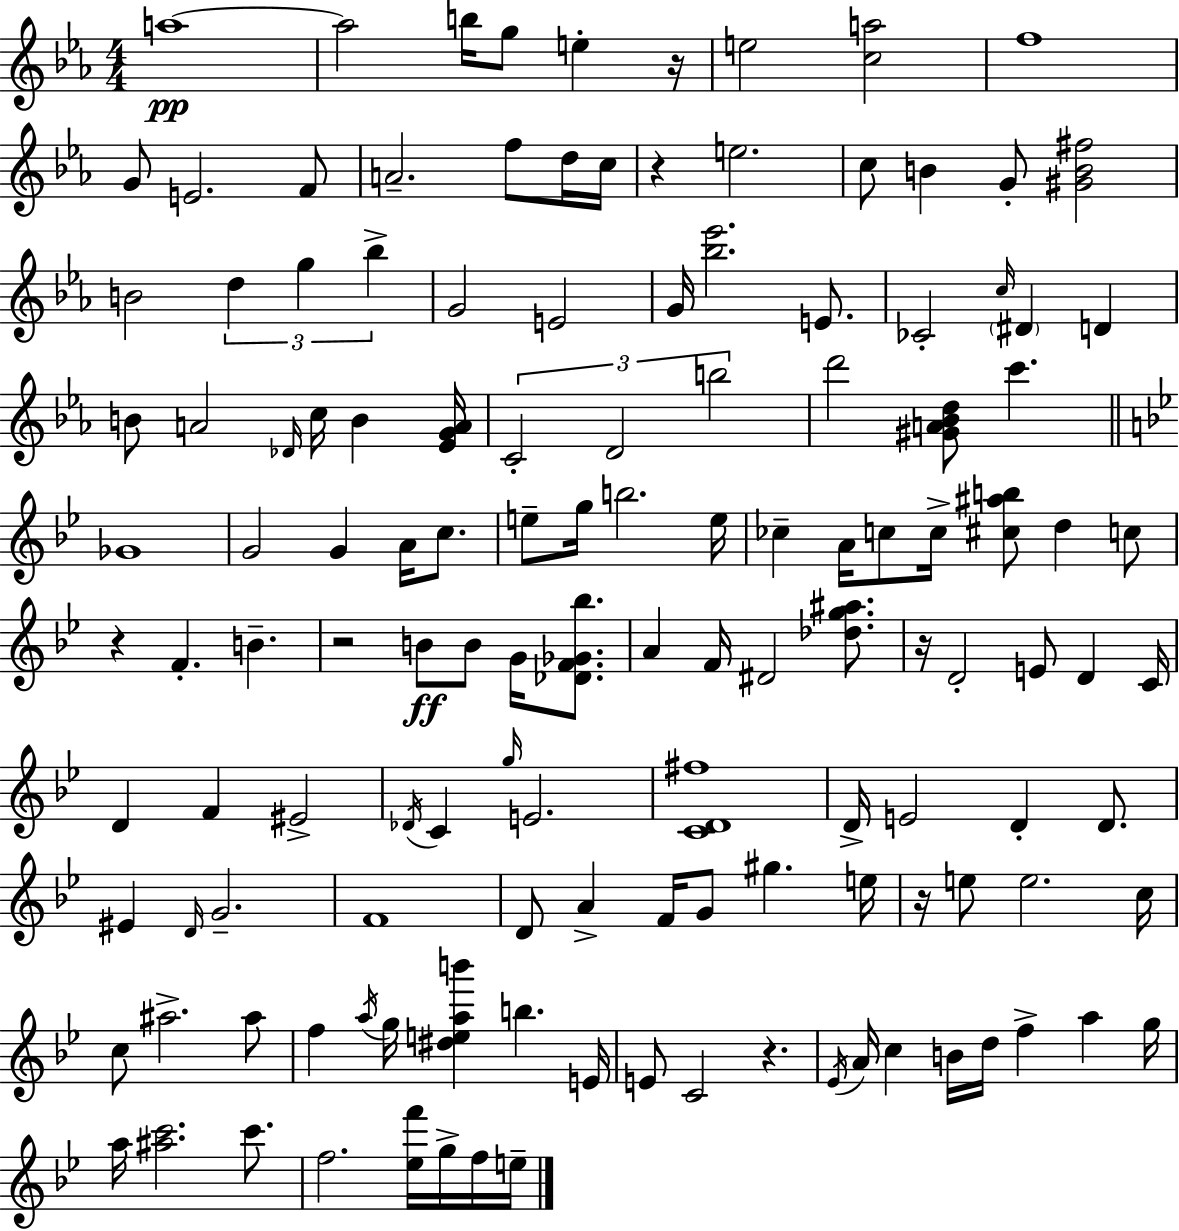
A5/w A5/h B5/s G5/e E5/q R/s E5/h [C5,A5]/h F5/w G4/e E4/h. F4/e A4/h. F5/e D5/s C5/s R/q E5/h. C5/e B4/q G4/e [G#4,B4,F#5]/h B4/h 3(D5/q G5/q Bb5/q) G4/h E4/h G4/s [Bb5,Eb6]/h. E4/e. Cb4/h {C5/s} D#4/q D4/q B4/e A4/h {Db4/s} C5/s B4/q [Eb4,G4,A4]/s 3(C4/h D4/h B5/h) D6/h [G#4,A4,Bb4,D5]/e C6/q. Gb4/w G4/h G4/q A4/s C5/e. E5/e G5/s B5/h. E5/s Cb5/q A4/s C5/e C5/s [C#5,A#5,B5]/e D5/q C5/e R/q F4/q. B4/q. R/h B4/e B4/e G4/s [Db4,F4,Gb4,Bb5]/e. A4/q F4/s D#4/h [Db5,G5,A#5]/e. R/s D4/h E4/e D4/q C4/s D4/q F4/q E#4/h {Db4/s} C4/q {G5/s} E4/h. [C4,D4,F#5]/w D4/s E4/h D4/q D4/e. E#4/q {D4/s} G4/h. F4/w D4/e A4/q F4/s G4/e G#5/q. E5/s R/s E5/e E5/h. C5/s C5/e A#5/h. A#5/e F5/q {A5/s} G5/s [D#5,E5,A5,B6]/q B5/q. E4/s E4/e C4/h R/q. {Eb4/s} A4/s C5/q B4/s D5/s F5/q A5/q G5/s A5/s [A#5,C6]/h. C6/e. F5/h. [Eb5,F6]/s G5/s F5/s E5/s